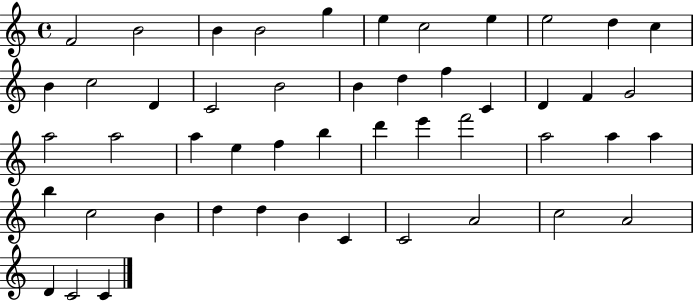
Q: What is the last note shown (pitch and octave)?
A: C4